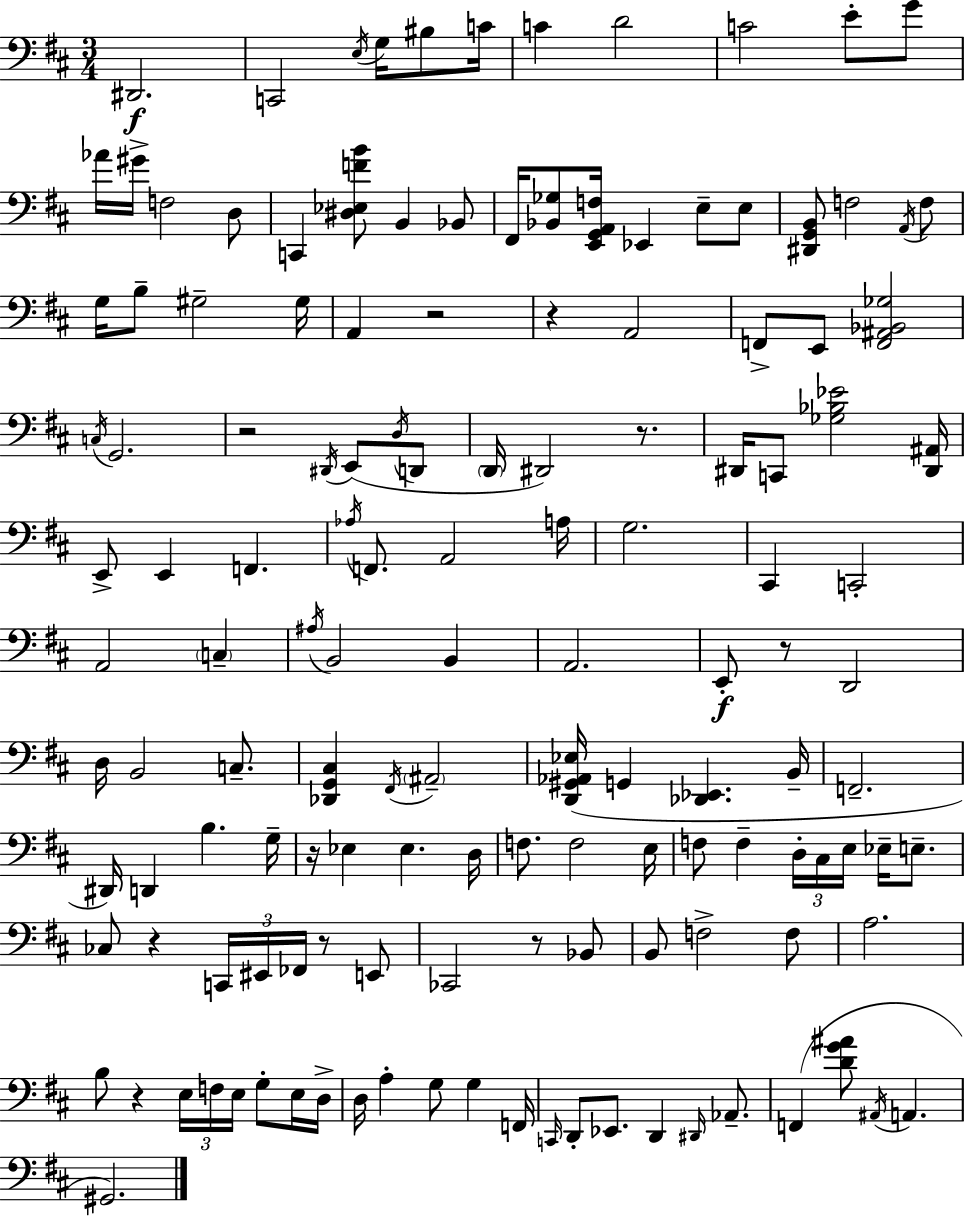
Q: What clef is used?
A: bass